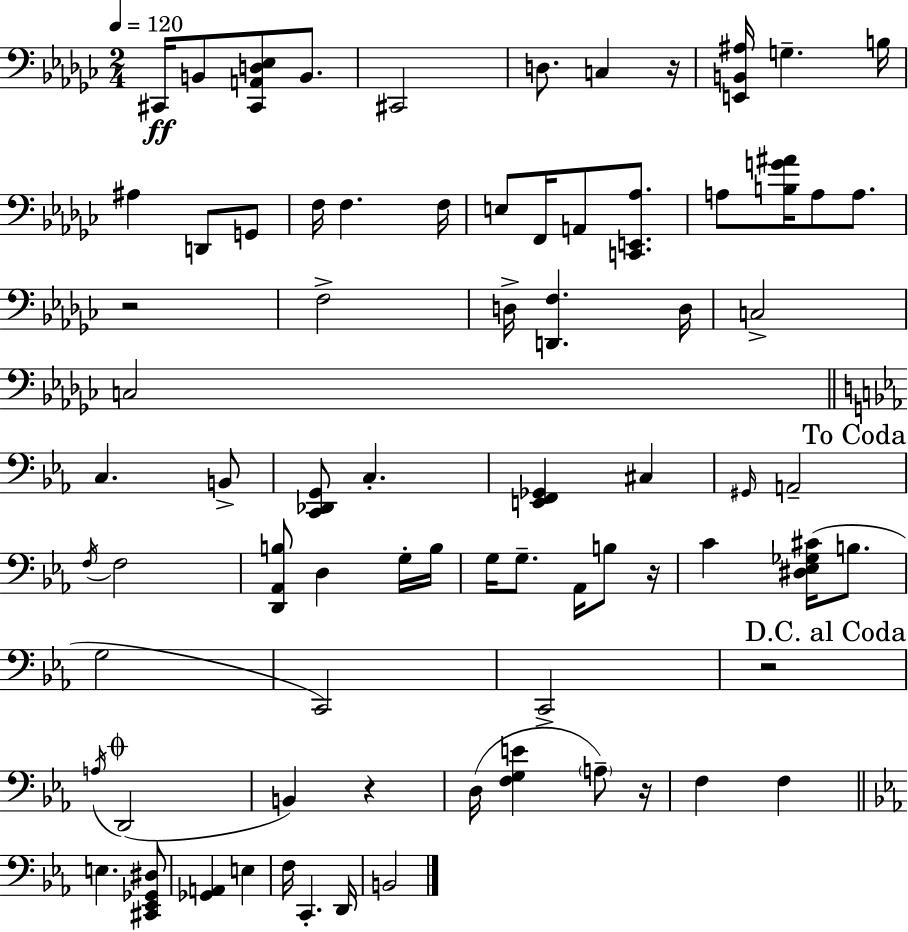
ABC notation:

X:1
T:
M:2/4
L:1/8
Q:1/4=120
K:Ebm clef=bass
!ff!^C,,/2 =B,, [^C,,=A,,=D,E,] =B,,3/2 | ^C,,4 | =D,3/2 =C,2 z/2 | [=E,,=B,,^A,]/2 !tenuto!=G,3 =B,/2 |
^A,2 =D,, =G,, | F,/2 F,3 F,/2 | =E, F,,/2 =A,, [=C,,=E,,_A,]3/2 | =A, [=B,=G^A]/2 =A, =A,3/2 |
z4 | !accent!F,4 | !accent!=D,/2 [=D,,F,]3 =D,/2 | !accent!=C,4 |
=C,4 ||
K:Eb clef=bass
C,3 !accent!=B,, | [C,,_D,,G,,] .C,3 | [=E,,F,,_G,,]2 ^C,2 | {^G,,/2} !tenuto!=A,,4 "^To Coda"|
{/F,/2} F,4 | [D,,A,,=B,] D,2 .G,/2 =B,/2 | G,/2 !tenuto!G,3/2 A,,/2 =B, z/2 | C2 ([^D,E,_G,^C]/2 =B,3/2 |
G,4 | C,,4) | !accent!C,,4 | z4 "^D.C. al Coda"|
{/=A,/2} (!coda!D,,4 | =B,,2) z2 | (D,/2 [F,G,=E]2 !tenuto!=A,) z/2 | F,2 F,2 ||
K:Cm clef=bass
=E,3 [^C,,_E,,_G,,^D,] | [_G,,=A,,]2 =E,2 | F,/2 .C,,3 D,,/2 | =B,,4 |]